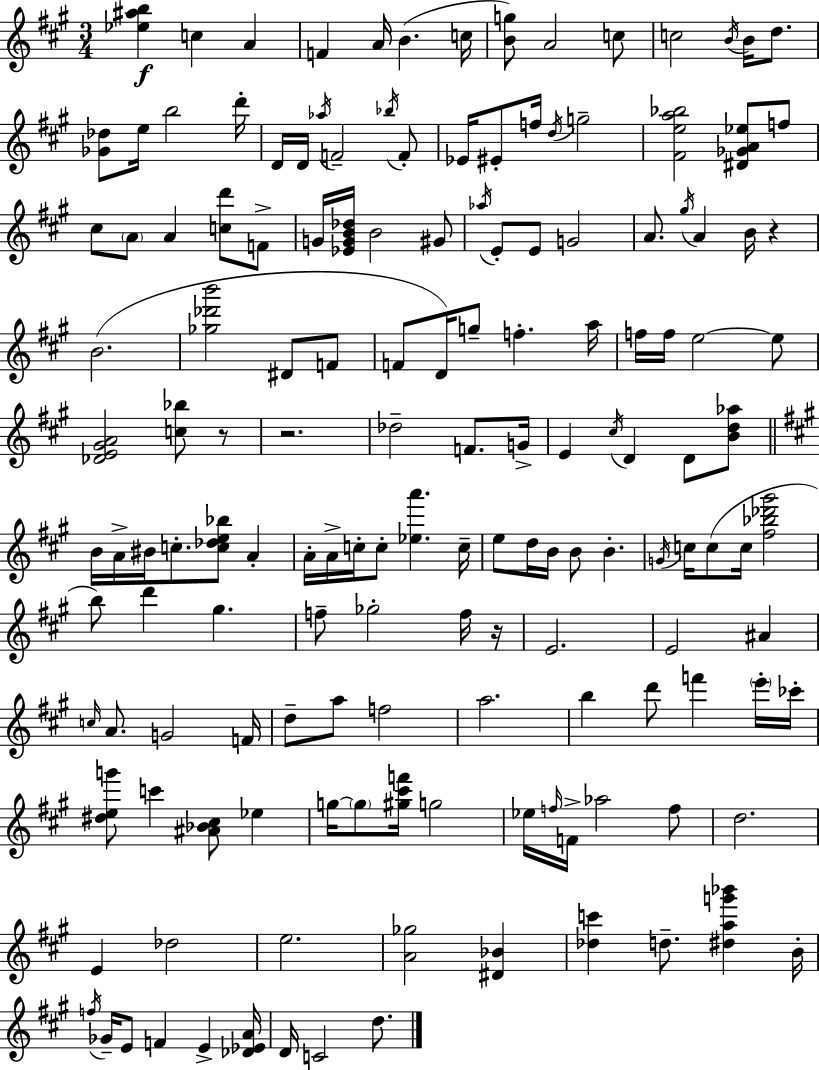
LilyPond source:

{
  \clef treble
  \numericTimeSignature
  \time 3/4
  \key a \major
  <ees'' ais'' b''>4\f c''4 a'4 | f'4 a'16 b'4.( c''16 | <b' g''>8) a'2 c''8 | c''2 \acciaccatura { b'16 } b'16 d''8. | \break <ges' des''>8 e''16 b''2 d'''16-. | d'16 d'16 \acciaccatura { aes''16 } f'2-- \acciaccatura { bes''16 } f'8-. | ees'16 eis'8-. f''16 \acciaccatura { d''16 } g''2-- | <fis' e'' a'' bes''>2 <dis' ges' a' ees''>8 f''8 | \break cis''8 \parenthesize a'8 a'4 <c'' d'''>8 f'8-> | g'16 <ees' g' b' des''>16 b'2 gis'8 | \acciaccatura { aes''16 } e'8-. e'8 g'2 | a'8. \acciaccatura { gis''16 } a'4 b'16 r4 | \break b'2.( | <ges'' des''' b'''>2 dis'8 f'8 | f'8 d'16) g''8-- f''4.-. a''16 | f''16 f''16 e''2~ e''8 | \break <des' e' gis' a'>2 <c'' bes''>8 r8 | r2. | des''2-- f'8. g'16-> | e'4 \acciaccatura { cis''16 } d'4 d'8 <b' d'' aes''>8 | \break \bar "||" \break \key a \major b'16 a'16-> bis'16 c''8.-. <c'' des'' e'' bes''>8 a'4-. | a'16-. a'16-> c''16-. c''8-. <ees'' a'''>4. c''16-- | e''8 d''16 b'16 b'8 b'4.-. | \acciaccatura { g'16 } c''16 c''8( c''16 <fis'' bes'' des''' gis'''>2 | \break b''8) d'''4 gis''4. | f''8-- ges''2-. f''16 r16 | e'2. | e'2 ais'4 | \break \grace { c''16 } a'8. g'2 f'16 | d''8-- a''8 f''2 | a''2. | b''4 d'''8 f'''4 \parenthesize e'''16-. ces'''16-. | \break <dis'' e'' g'''>8 c'''4 <ais' bes' cis''>8 ees''4 | g''16~ \parenthesize g''8 <gis'' cis''' f'''>16 g''2 | ees''16 \grace { f''16 } f'16-> aes''2 f''8 | d''2. | \break e'4 des''2 | e''2. | <a' ges''>2 <dis' bes'>4 | <des'' c'''>4 d''8.-- <dis'' a'' g''' bes'''>4 b'16-. | \break \acciaccatura { f''16 } ges'16-- e'8 f'4 e'4-> <des' ees' a'>16 | d'16 c'2 d''8. | \bar "|."
}